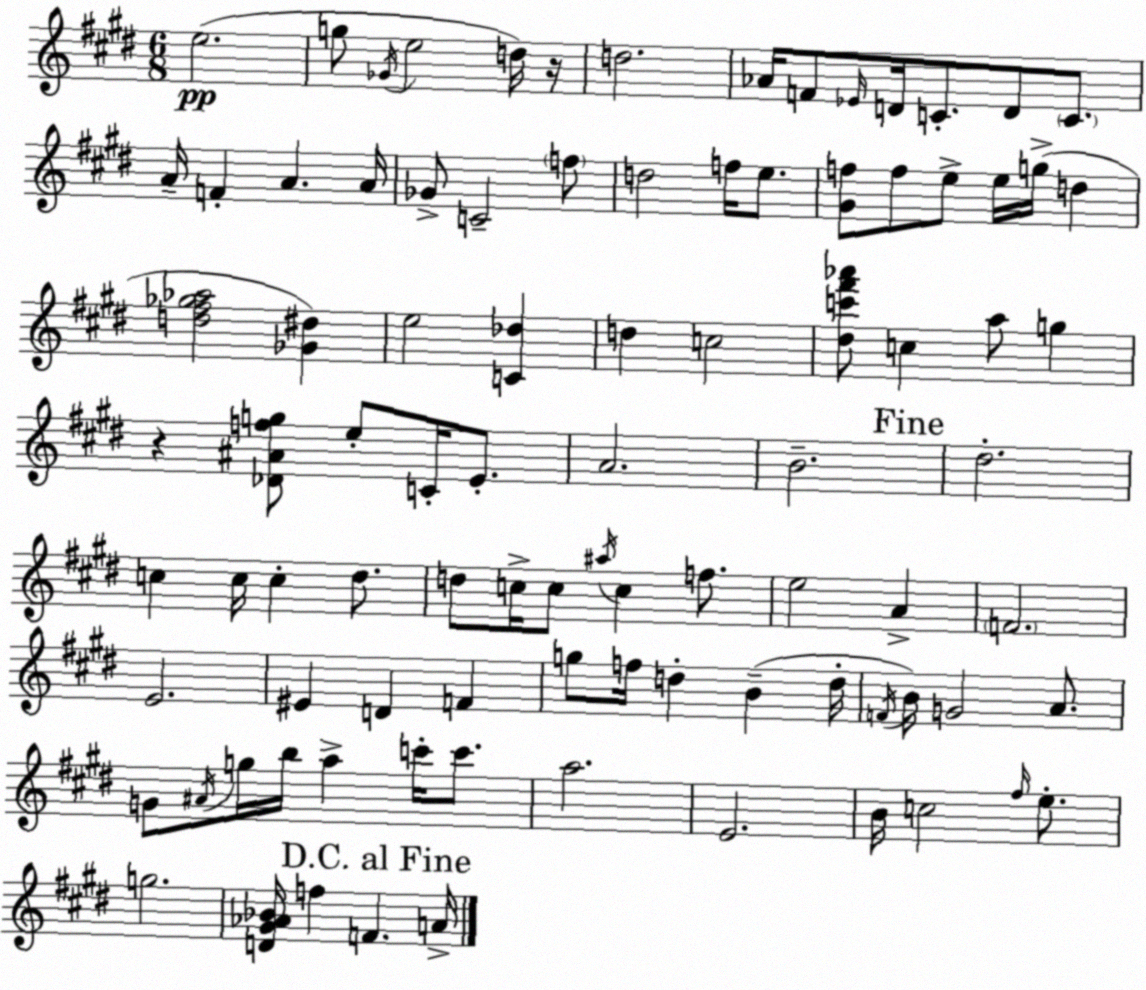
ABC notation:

X:1
T:
M:6/8
L:1/8
K:E
(!pp!e6 | =g {/_G/2} e4 =d/2) z/2 | =d6 | _A/2 =F {_E/2} =D/2 .=C3/2 =D =C3/2 |
!tenuto!A/2 .=F2 A3 A/2 | !accent!_G !tenuto!=C4 =f | =d4 =f/2 e3/2 | [G=f] =f !accent!e e/2 (!accent!=g/2 =d2 |
[=df_g_a]4 [_G^d]2) | e4 [=C_d]2 | =d2 =c4 | [d=c'f'_a'] =c2 =a =g2 |
z2 [_D^A=f=g] .e .=C/2 .E3/2 | A6 | !tenuto!B6 "^Fine"| .d6 |
=c2 =c/2 .=c2 d3/2 | =d !accent!=c/2 =c {/^a/2} =c2 =f3/2 | e4 !accent!A2 | =F6 |
E6 | ^E2 =D2 =F2 | =g =f/2 .=d2 (!tenuto!B2 .=d/2 | {/=F/2} B/2) =G4 A3/2 |
=G {/^A/2} =g/2 b/2 !accent!=a2 .=c'/2 =c'3/2 | a6 | E6 | B/2 =c4 {f/2} .e3/2 |
=g6 | [=DG_A_B]/2 =f2 =F3 !accent!=A/2 "^D.C. al Fine"|]